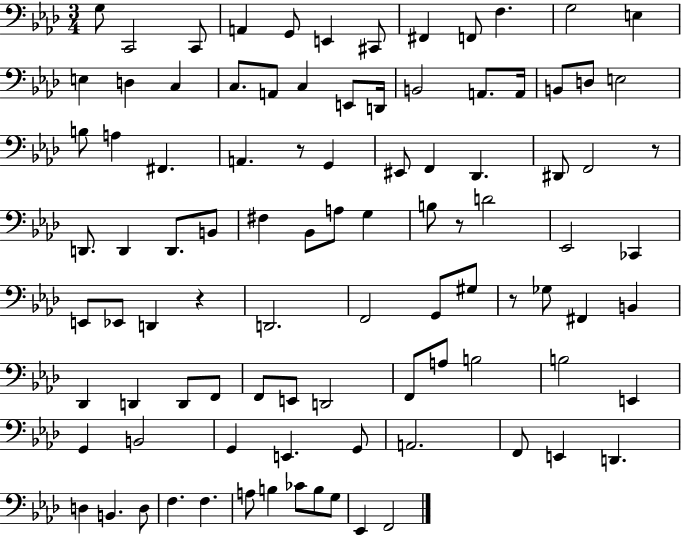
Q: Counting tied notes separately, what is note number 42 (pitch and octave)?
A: Bb2